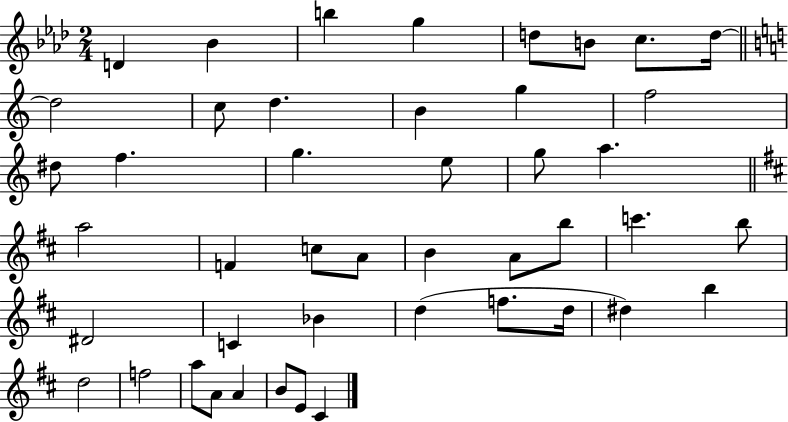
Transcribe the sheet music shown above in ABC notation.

X:1
T:
M:2/4
L:1/8
K:Ab
=D2 B2 | =b2 g2 | =d =B c3/2 =d/2- ||
K:Am
d4 | c d3 | B2 g2 | f4 |
^d f3 | g3 e | g a3 ||
K:Bm
a4 | =F2 =c A | B2 A b | =c'3 b |
^D4 | =C2 _B2 | (d2 =f3/2 d/2 | ^d2) b2 |
d4 | =f4 | a A A2 | B E C2 |]